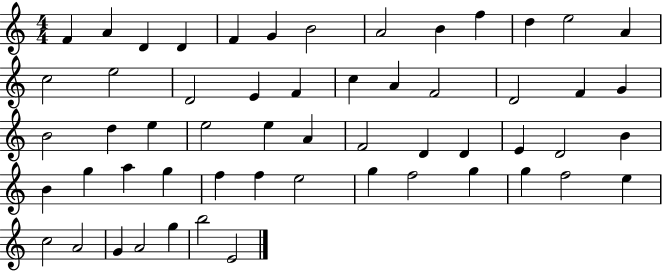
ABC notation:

X:1
T:
M:4/4
L:1/8
K:C
F2 A2 D2 D2 | F2 G2 B4 | A4 B2 f2 | d2 e4 A2 |
c4 e4 | D4 E2 F2 | c2 A2 F4 | D4 F2 G2 |
B4 d2 e2 | e4 e2 A2 | F4 D2 D2 | E2 D4 B2 |
B2 g2 a2 g2 | f2 f2 e4 | g2 f4 g2 | g2 f4 e2 |
c4 A4 | G2 A4 g2 | b4 E4 |]